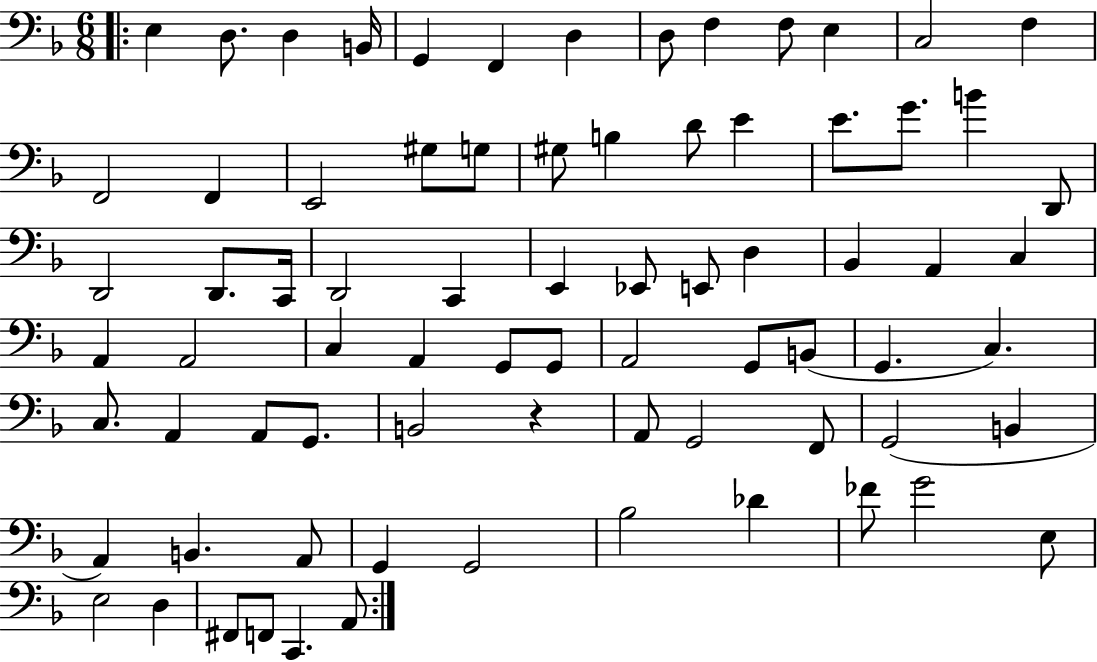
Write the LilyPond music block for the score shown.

{
  \clef bass
  \numericTimeSignature
  \time 6/8
  \key f \major
  \repeat volta 2 { \bar ".|:" e4 d8. d4 b,16 | g,4 f,4 d4 | d8 f4 f8 e4 | c2 f4 | \break f,2 f,4 | e,2 gis8 g8 | gis8 b4 d'8 e'4 | e'8. g'8. b'4 d,8 | \break d,2 d,8. c,16 | d,2 c,4 | e,4 ees,8 e,8 d4 | bes,4 a,4 c4 | \break a,4 a,2 | c4 a,4 g,8 g,8 | a,2 g,8 b,8( | g,4. c4.) | \break c8. a,4 a,8 g,8. | b,2 r4 | a,8 g,2 f,8 | g,2( b,4 | \break a,4) b,4. a,8 | g,4 g,2 | bes2 des'4 | fes'8 g'2 e8 | \break e2 d4 | fis,8 f,8 c,4. a,8 | }
}